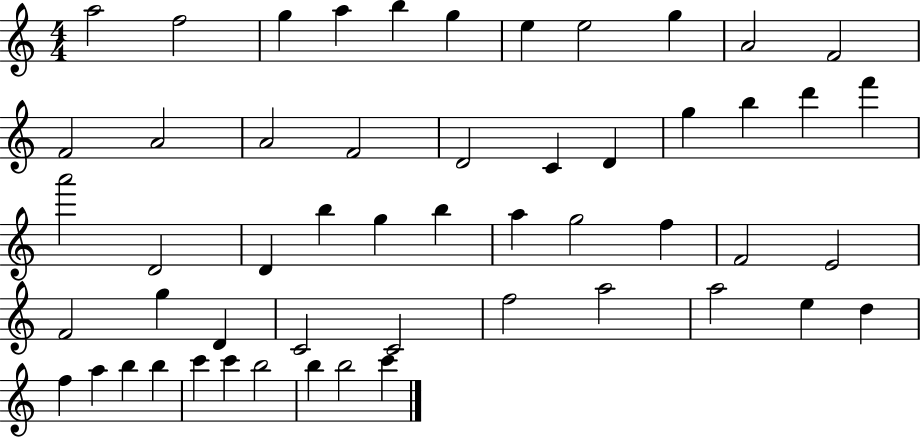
{
  \clef treble
  \numericTimeSignature
  \time 4/4
  \key c \major
  a''2 f''2 | g''4 a''4 b''4 g''4 | e''4 e''2 g''4 | a'2 f'2 | \break f'2 a'2 | a'2 f'2 | d'2 c'4 d'4 | g''4 b''4 d'''4 f'''4 | \break a'''2 d'2 | d'4 b''4 g''4 b''4 | a''4 g''2 f''4 | f'2 e'2 | \break f'2 g''4 d'4 | c'2 c'2 | f''2 a''2 | a''2 e''4 d''4 | \break f''4 a''4 b''4 b''4 | c'''4 c'''4 b''2 | b''4 b''2 c'''4 | \bar "|."
}